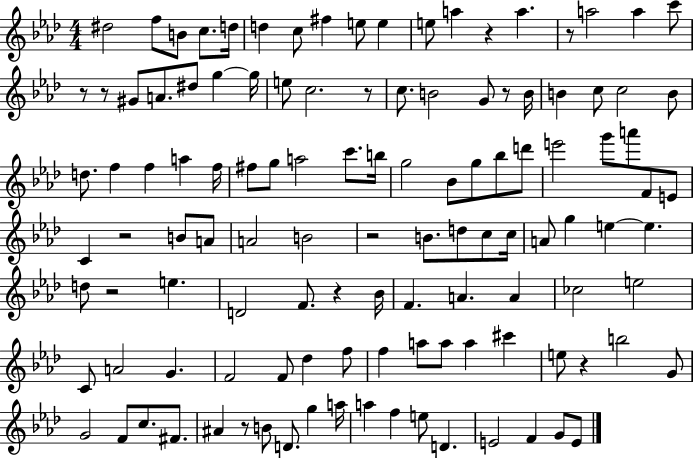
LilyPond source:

{
  \clef treble
  \numericTimeSignature
  \time 4/4
  \key aes \major
  dis''2 f''8 b'8 c''8. d''16 | d''4 c''8 fis''4 e''8 e''4 | e''8 a''4 r4 a''4. | r8 a''2 a''4 c'''8 | \break r8 r8 gis'8 a'8. dis''8 g''4~ g''16 | e''8 c''2. r8 | c''8. b'2 g'8 r8 b'16 | b'4 c''8 c''2 b'8 | \break d''8. f''4 f''4 a''4 f''16 | fis''8 g''8 a''2 c'''8. b''16 | g''2 bes'8 g''8 bes''8 d'''8 | e'''2 g'''8 a'''8 f'8 e'8 | \break c'4 r2 b'8 a'8 | a'2 b'2 | r2 b'8. d''8 c''8 c''16 | a'8 g''4 e''4~ e''4. | \break d''8 r2 e''4. | d'2 f'8. r4 bes'16 | f'4. a'4. a'4 | ces''2 e''2 | \break c'8 a'2 g'4. | f'2 f'8 des''4 f''8 | f''4 a''8 a''8 a''4 cis'''4 | e''8 r4 b''2 g'8 | \break g'2 f'8 c''8. fis'8. | ais'4 r8 b'8 d'8. g''4 a''16 | a''4 f''4 e''8 d'4. | e'2 f'4 g'8 e'8 | \break \bar "|."
}